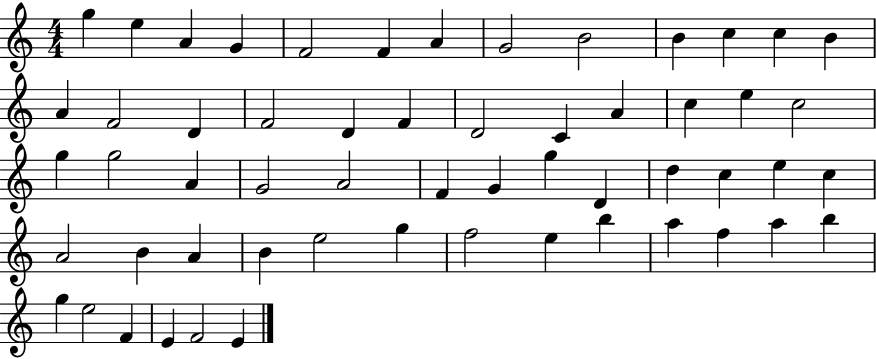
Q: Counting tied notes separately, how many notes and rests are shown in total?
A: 57